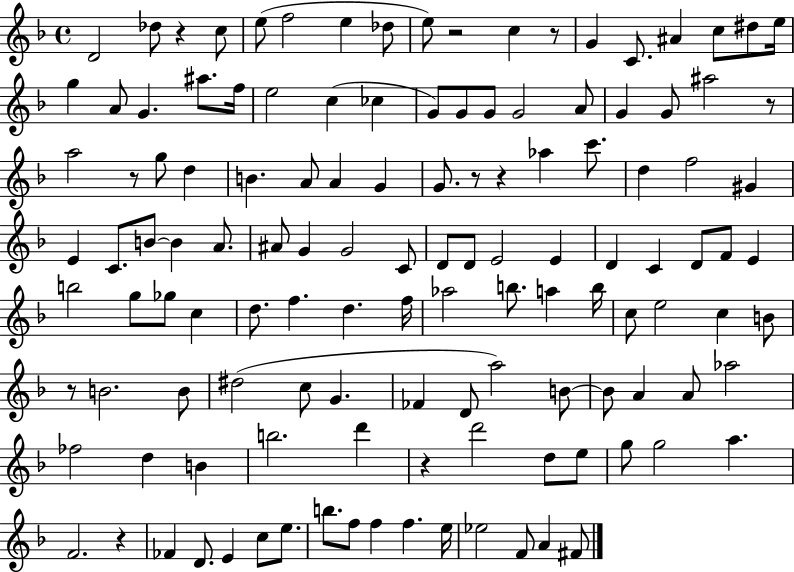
X:1
T:
M:C
L:1/8
K:F
D4 _d z2 c | (e f4 e2 _d | e) z4 c2 z | G2 C3/2 ^A2 c ^d e/2 |
g2 A G3 ^a3/2 f/2 | e4 (c2 _c2 | G) G G G4 A | G2 G ^a4 z |
a4 z g d2 | =B3 A A2 G2 | G3/2 z z2 _a2 c'3/2 | d2 f4 ^G2 |
E2 C3/2 =B- =B2 A3/2 | ^A G2 G4 C | D D E4 E2 | D2 C2 D F E2 |
=b4 g _g c2 | d3/2 f3 d3 f/2 | _a4 =b3/2 =a2 =b/2 | c e4 c2 =B |
z =B6 =B | (^d4 c G3 | _F2 D a4) =B- | =B A2 A _a4 |
_f4 d2 =B2 | =b6 d'2 | z2 d'4 d e | g g4 a3 |
F6 z2 | _F2 D3/2 E2 c e3/2 | =b3/2 f f2 f3 e/2 | _e4 F A2 ^F |]